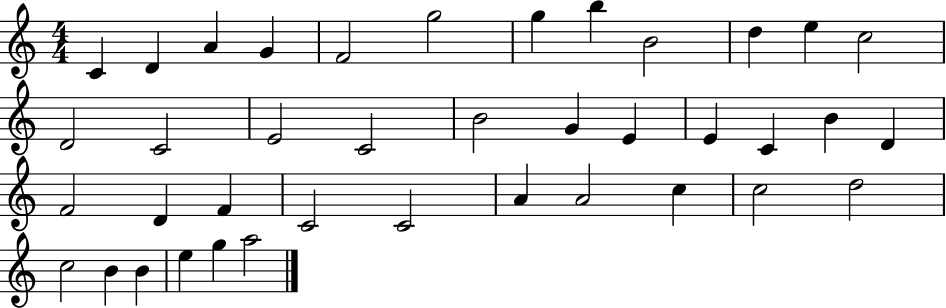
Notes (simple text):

C4/q D4/q A4/q G4/q F4/h G5/h G5/q B5/q B4/h D5/q E5/q C5/h D4/h C4/h E4/h C4/h B4/h G4/q E4/q E4/q C4/q B4/q D4/q F4/h D4/q F4/q C4/h C4/h A4/q A4/h C5/q C5/h D5/h C5/h B4/q B4/q E5/q G5/q A5/h